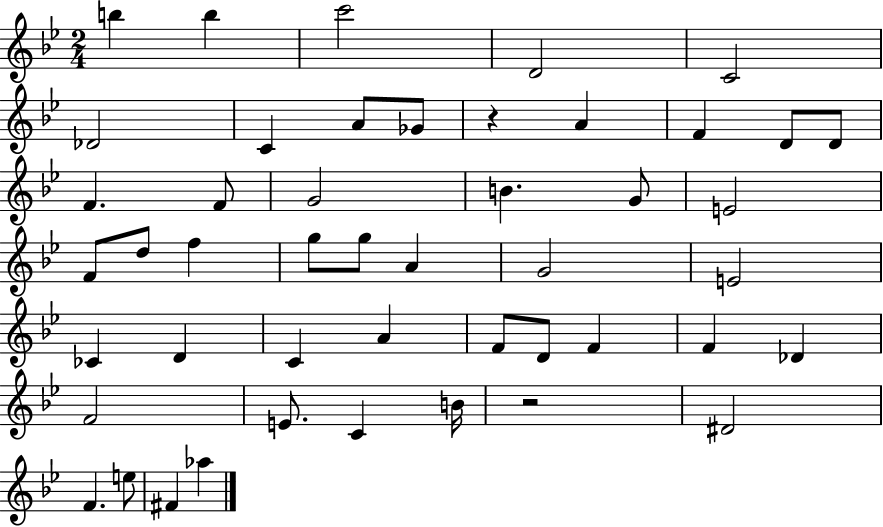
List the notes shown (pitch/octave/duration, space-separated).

B5/q B5/q C6/h D4/h C4/h Db4/h C4/q A4/e Gb4/e R/q A4/q F4/q D4/e D4/e F4/q. F4/e G4/h B4/q. G4/e E4/h F4/e D5/e F5/q G5/e G5/e A4/q G4/h E4/h Cb4/q D4/q C4/q A4/q F4/e D4/e F4/q F4/q Db4/q F4/h E4/e. C4/q B4/s R/h D#4/h F4/q. E5/e F#4/q Ab5/q